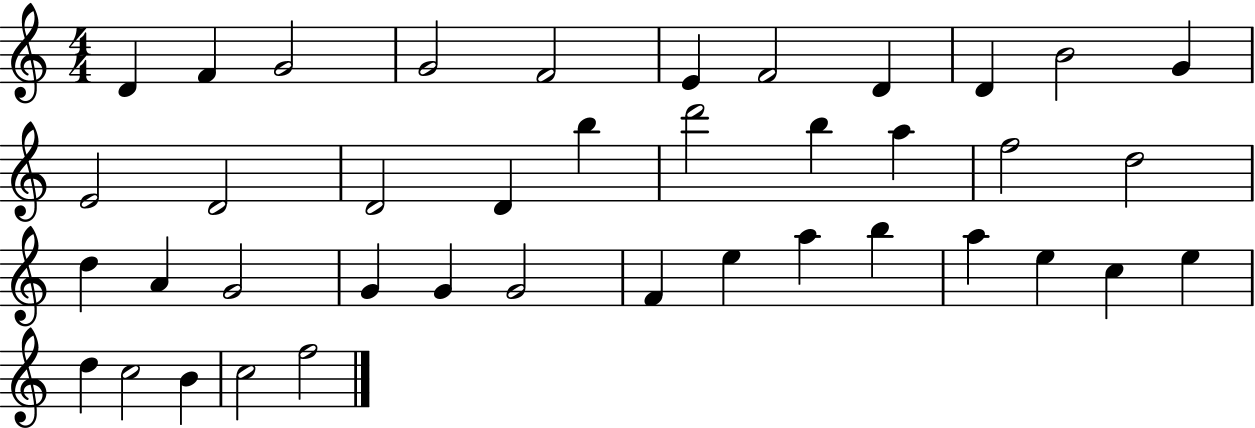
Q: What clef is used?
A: treble